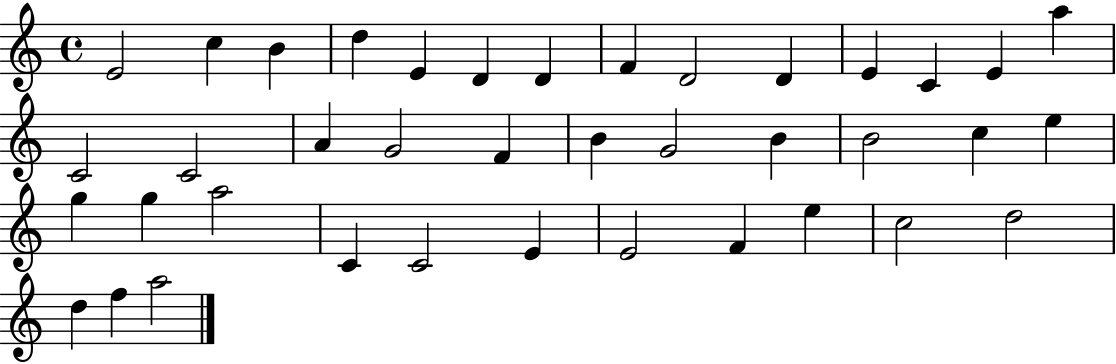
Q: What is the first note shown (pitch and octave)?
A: E4